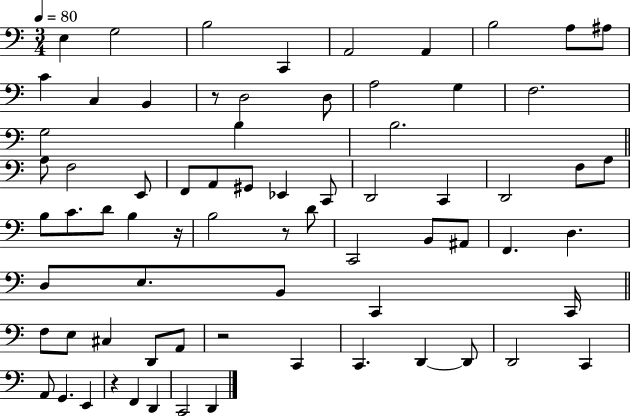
E3/q G3/h B3/h C2/q A2/h A2/q B3/h A3/e A#3/e C4/q C3/q B2/q R/e D3/h D3/e A3/h G3/q F3/h. G3/h B3/q B3/h. A3/e F3/h E2/e F2/e A2/e G#2/e Eb2/q C2/e D2/h C2/q D2/h F3/e A3/e B3/e C4/e. D4/e B3/q R/s B3/h R/e D4/e C2/h B2/e A#2/e F2/q. D3/q. D3/e E3/e. B2/e C2/q C2/s F3/e E3/e C#3/q D2/e A2/e R/h C2/q C2/q. D2/q D2/e D2/h C2/q A2/e G2/q. E2/q R/q F2/q D2/q C2/h D2/q